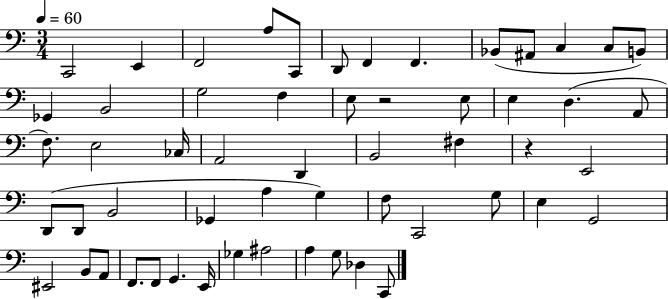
{
  \clef bass
  \numericTimeSignature
  \time 3/4
  \key c \major
  \tempo 4 = 60
  c,2 e,4 | f,2 a8 c,8 | d,8 f,4 f,4. | bes,8( ais,8 c4 c8 b,8) | \break ges,4 b,2 | g2 f4 | e8 r2 e8 | e4 d4.( a,8 | \break f8.) e2 ces16 | a,2 d,4 | b,2 fis4 | r4 e,2 | \break d,8( d,8 b,2 | ges,4 a4 g4) | f8 c,2 g8 | e4 g,2 | \break eis,2 b,8 a,8 | f,8. f,8 g,4. e,16 | ges4 ais2 | a4 g8 des4 c,8 | \break \bar "|."
}